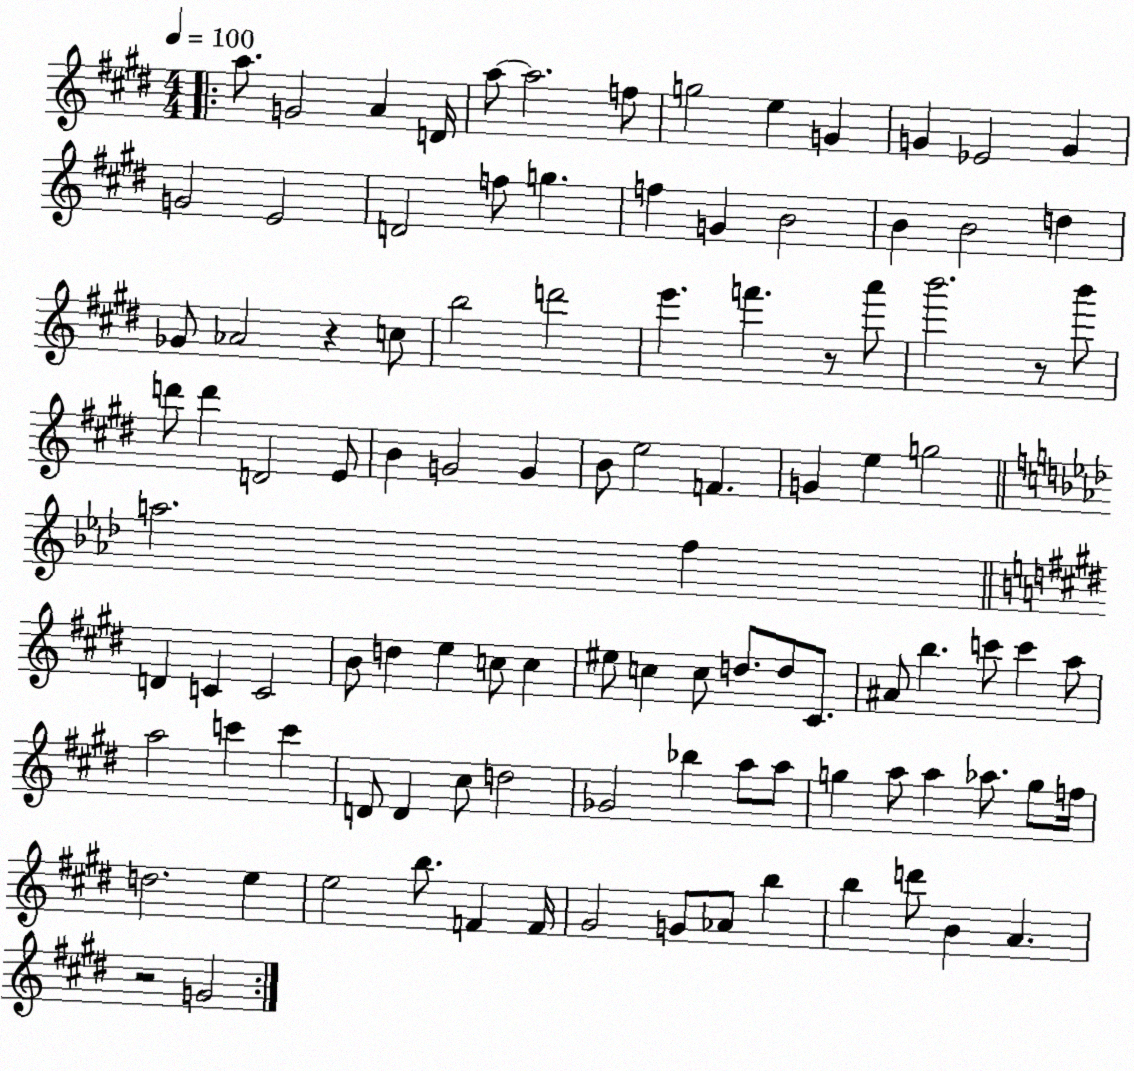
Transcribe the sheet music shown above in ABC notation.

X:1
T:
M:4/4
L:1/8
Q:1/4=100
K:E
|: a3/2 =G4 A2 =D/2 | a- a6 =f | =g4 e2 =G2 | =G2 _E4 =G2 |
=G4 E4 | =D4 =f =g3 | =f2 =G2 B4 | B2 B4 =d2 |
_G _A4 z2 =c | b4 =d'4 | e'3 =f'3 z a' | b'6 z b' |
=d' =d'2 =D4 E | B2 =G4 =G2 | B e4 =F3 | =G2 e2 =g4 ||
K:Ab
=a6 f2 ||
K:E
=D2 =C2 =C4 | B =d2 e2 =c =c2 | ^e =c2 =c =d3/2 =d ^C3/2 | ^A b3 =c' =c'2 =a |
a4 =c'2 =c'2 | =D =D2 c =d4 | _G4 _b2 a a | =g2 a a2 _a3/2 =g =f/2 |
=d6 e2 | e4 b3/2 =F2 =F/2 | G4 =G _A b2 | b2 =d' B2 A3 |
z4 =G4 :|